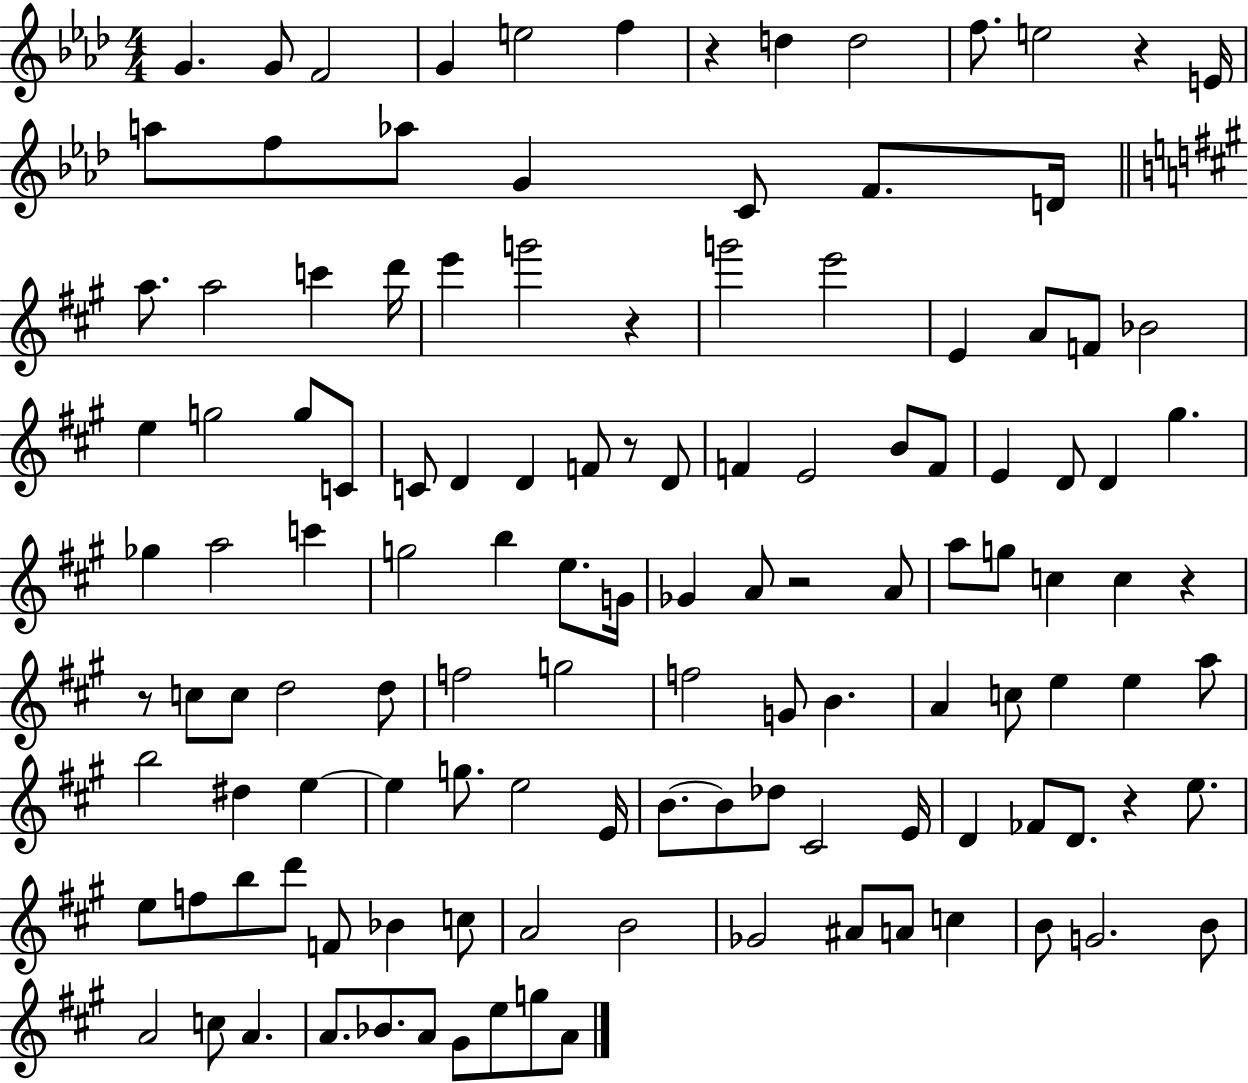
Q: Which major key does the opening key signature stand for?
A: Ab major